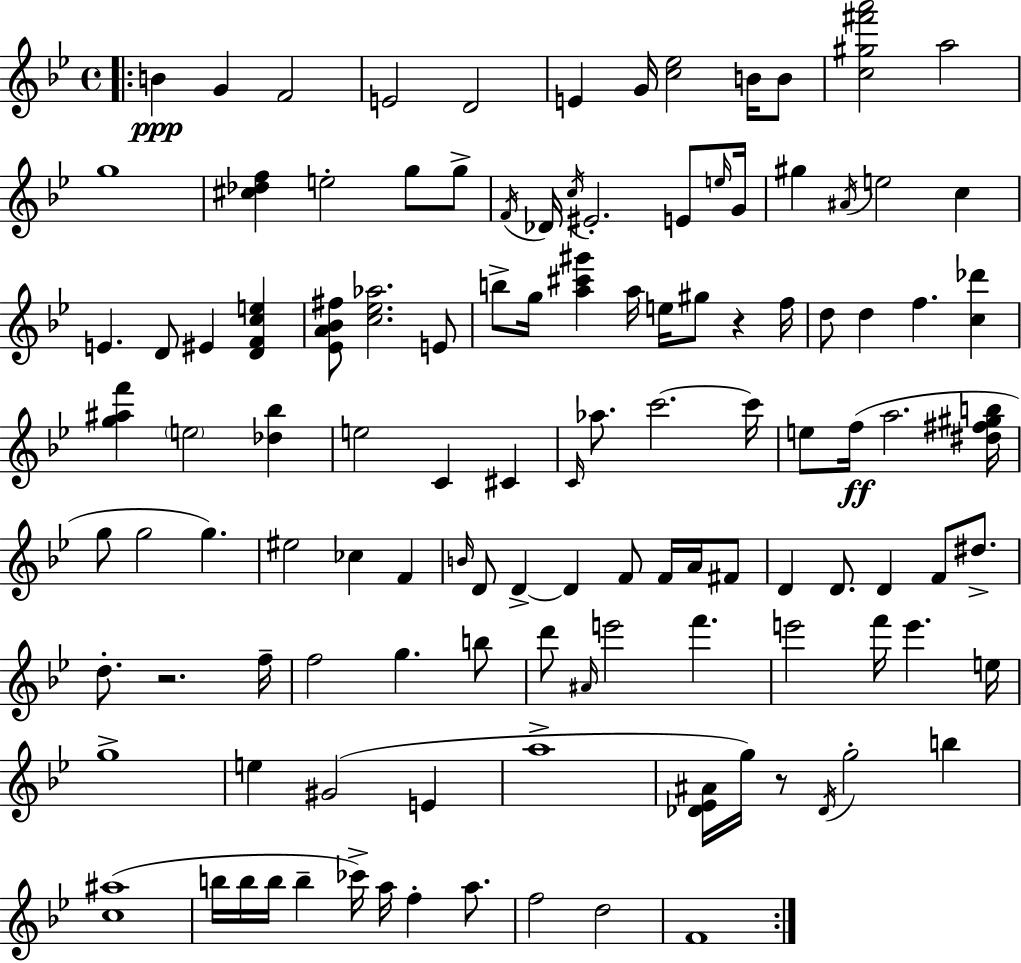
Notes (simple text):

B4/q G4/q F4/h E4/h D4/h E4/q G4/s [C5,Eb5]/h B4/s B4/e [C5,G#5,F#6,A6]/h A5/h G5/w [C#5,Db5,F5]/q E5/h G5/e G5/e {F4/s} Db4/s {C5/s} E#4/h. E4/e {E5/s} G4/s G#5/q {A#4/s} E5/h C5/q E4/q. D4/e E#4/q [D4,F4,C5,E5]/q [Eb4,A4,Bb4,F#5]/e [C5,Eb5,Ab5]/h. E4/e B5/e G5/s [A5,C#6,G#6]/q A5/s E5/s G#5/e R/q F5/s D5/e D5/q F5/q. [C5,Db6]/q [G5,A#5,F6]/q E5/h [Db5,Bb5]/q E5/h C4/q C#4/q {C4/s} Ab5/e. C6/h. C6/s E5/e F5/s A5/h. [D#5,F#5,G#5,B5]/s G5/e G5/h G5/q. E#5/h Cb5/q F4/q {B4/s} D4/e D4/q D4/q F4/e F4/s A4/s F#4/e D4/q D4/e. D4/q F4/e D#5/e. D5/e. R/h. F5/s F5/h G5/q. B5/e D6/e {A#4/s} E6/h F6/q. E6/h F6/s E6/q. E5/s G5/w E5/q G#4/h E4/q A5/w [Db4,Eb4,A#4]/s G5/s R/e {Db4/s} G5/h B5/q [C5,A#5]/w B5/s B5/s B5/s B5/q Cb6/s A5/s F5/q A5/e. F5/h D5/h F4/w